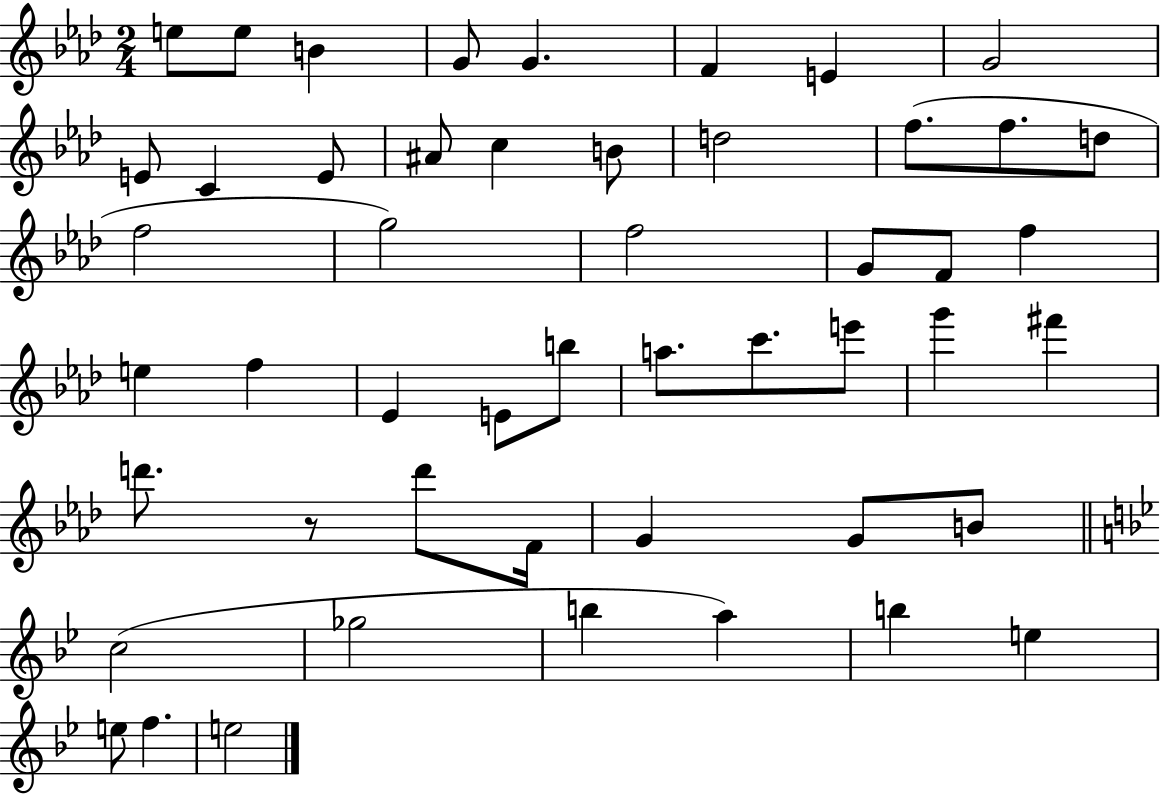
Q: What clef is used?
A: treble